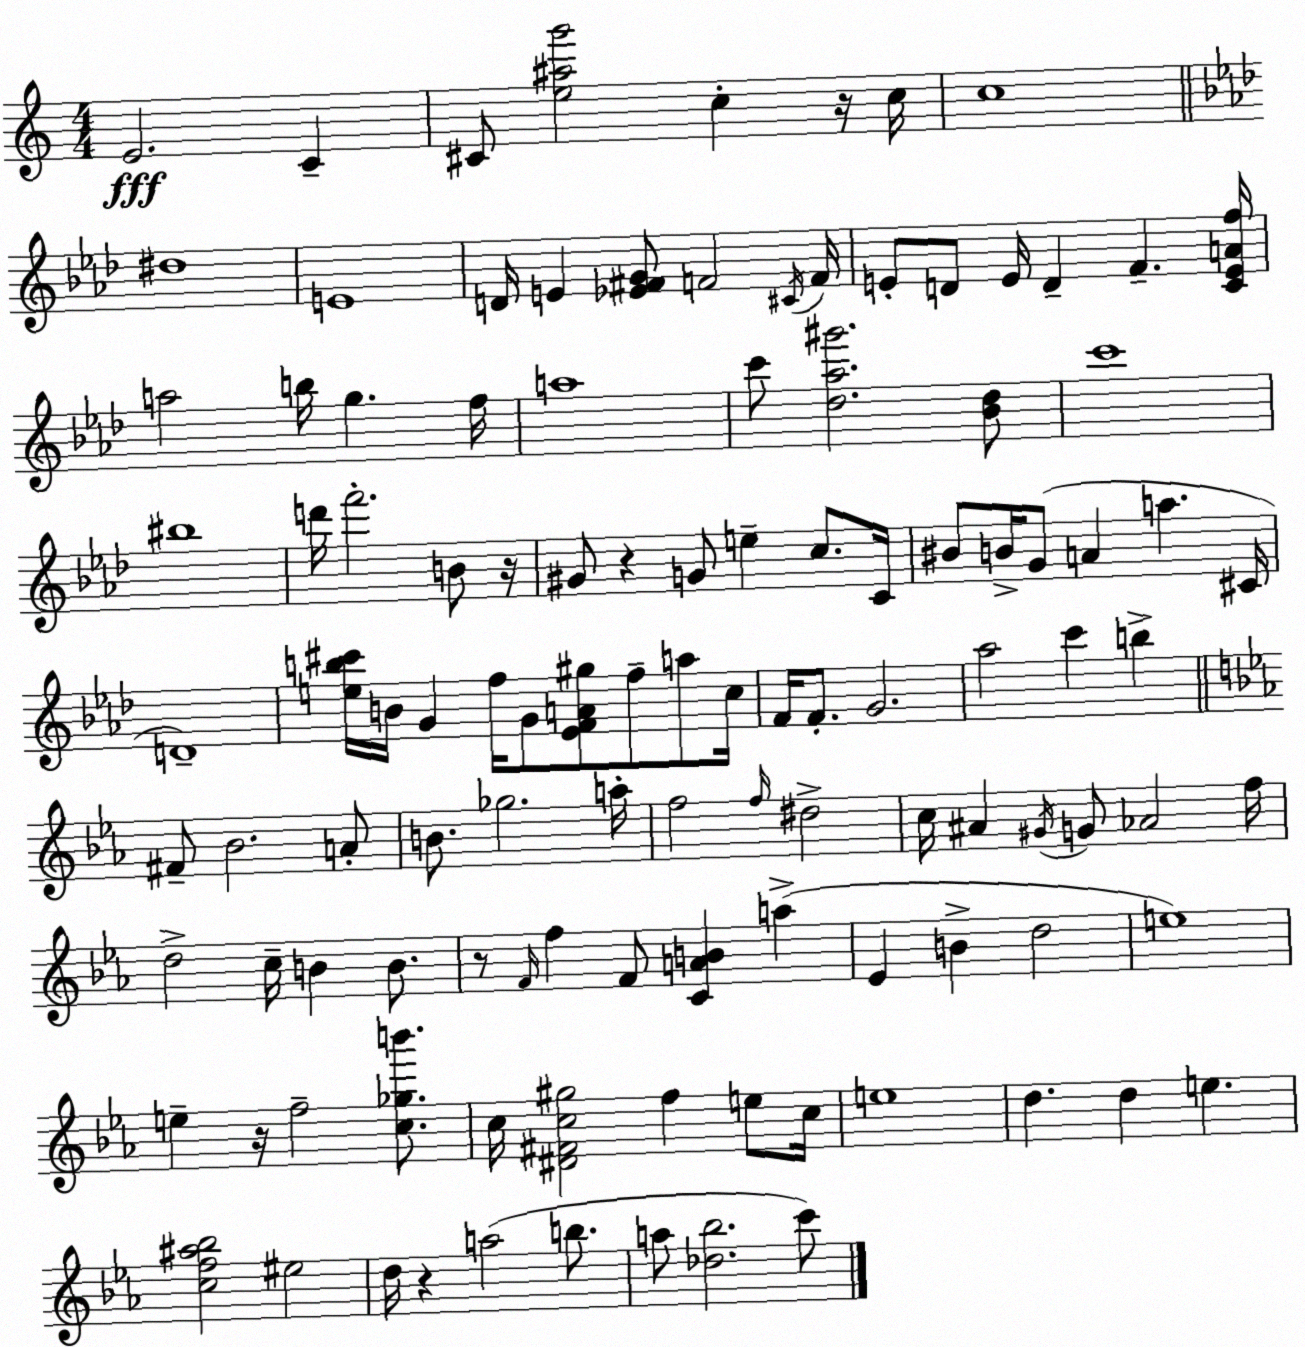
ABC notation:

X:1
T:
M:4/4
L:1/8
K:Am
!fff!E6 !tenuto!C2 | ^C [e^ag']4 .=c2 z/2 =c/2 | c8 ||
K:Ab
^d8 | =E8 | =D/2 =E2 [_E^FG] =F4 {/^C/2} =F/2 | .=E =D =E/2 !tenuto!=D2 !tenuto!F3 [C=E=Af]/2 |
=a4 =b/2 g3 f/2 | =a8 | c' [da^g']6 [Bd] | c'8 |
^b8 | =d'/2 .f'6 =B z/2 | ^G z2 =G !tenuto!=e2 c3/2 C/2 | ^B !accent!=B/2 (G =A2 =a3 ^C/2 |
!tenuto!=D8) | [=e=b^c']/2 =B/2 G2 f/2 G [_EF=A^g] !tenuto!f =a =c/2 | F/2 .F3/2 G6 | a4 c'2 !accent!=b2 ||
K:Cm
!tenuto!^F B6 .=A | =B3/2 _g6 .=a/2 | f4 {f/2} !accent!^d4 | c/2 ^A2 {/^G/2} =G _A4 f/2 |
!accent!d4 !tenuto!c/2 =B2 =B3/2 | z {F/2} f2 F [C=A=B]2 (!accent!=a2 | E2 !accent!=B2 d4 | =e8) |
!tenuto!=e2 z/2 !tenuto!f4 [c_g=b']3/2 | c/2 [^D^Fc^g]4 =f2 =e c/2 | =e8 | d3 d2 =e3 |
[cf^ab]4 ^e4 | d/2 z2 (=a4 =b3/2 | =a [_db]6 c') |]